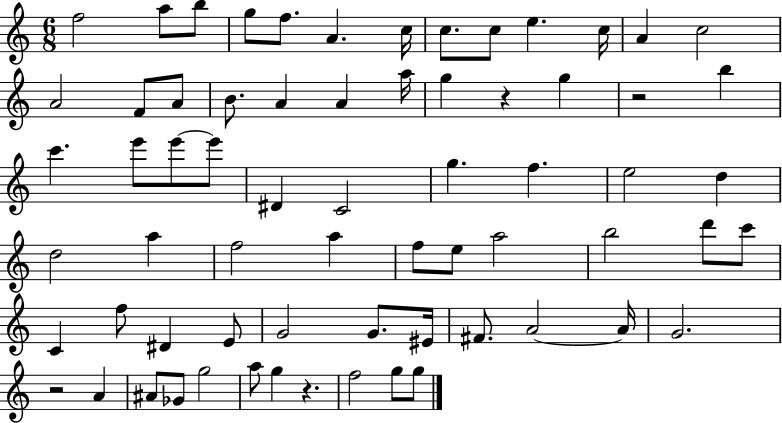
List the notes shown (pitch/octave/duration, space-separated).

F5/h A5/e B5/e G5/e F5/e. A4/q. C5/s C5/e. C5/e E5/q. C5/s A4/q C5/h A4/h F4/e A4/e B4/e. A4/q A4/q A5/s G5/q R/q G5/q R/h B5/q C6/q. E6/e E6/e E6/e D#4/q C4/h G5/q. F5/q. E5/h D5/q D5/h A5/q F5/h A5/q F5/e E5/e A5/h B5/h D6/e C6/e C4/q F5/e D#4/q E4/e G4/h G4/e. E#4/s F#4/e. A4/h A4/s G4/h. R/h A4/q A#4/e Gb4/e G5/h A5/e G5/q R/q. F5/h G5/e G5/e